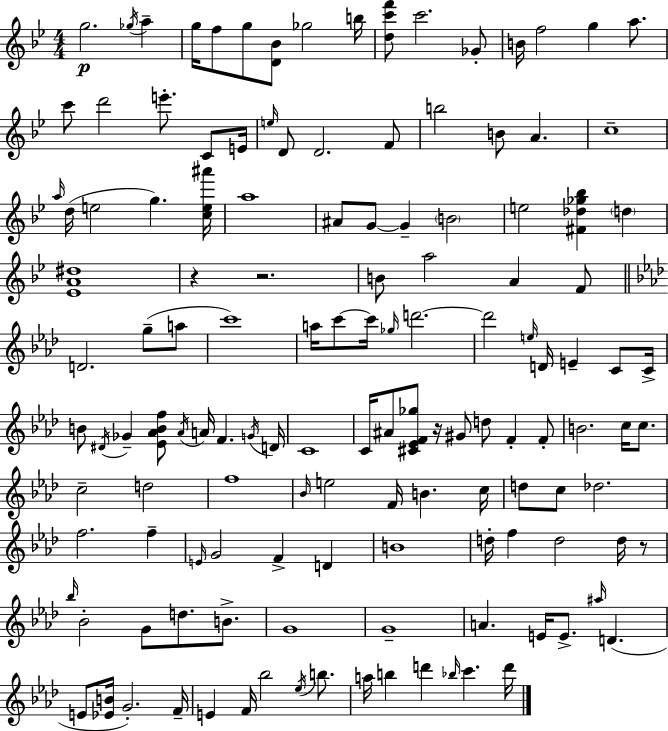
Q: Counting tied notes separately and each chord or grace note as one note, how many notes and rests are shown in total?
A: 135